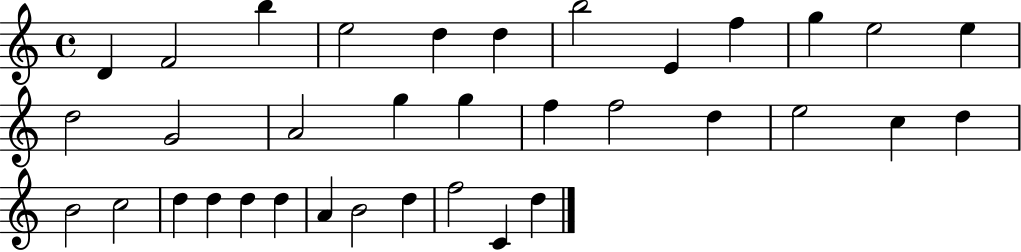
D4/q F4/h B5/q E5/h D5/q D5/q B5/h E4/q F5/q G5/q E5/h E5/q D5/h G4/h A4/h G5/q G5/q F5/q F5/h D5/q E5/h C5/q D5/q B4/h C5/h D5/q D5/q D5/q D5/q A4/q B4/h D5/q F5/h C4/q D5/q